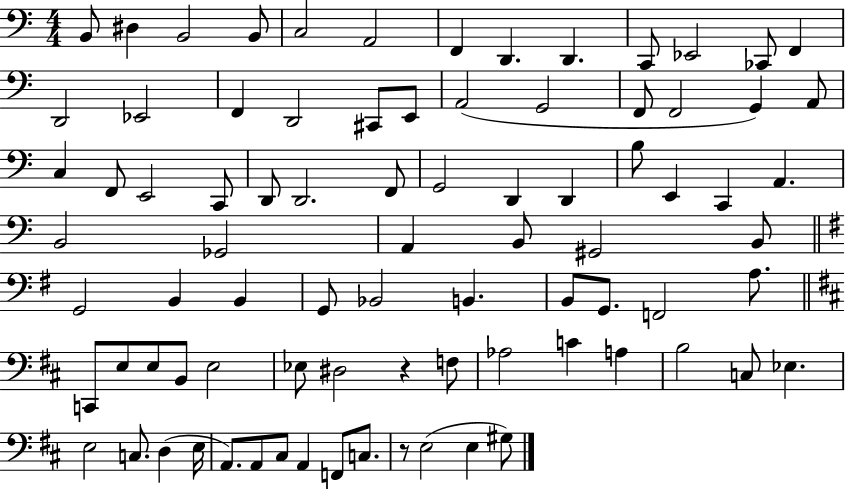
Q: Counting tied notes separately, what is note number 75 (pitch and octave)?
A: A2